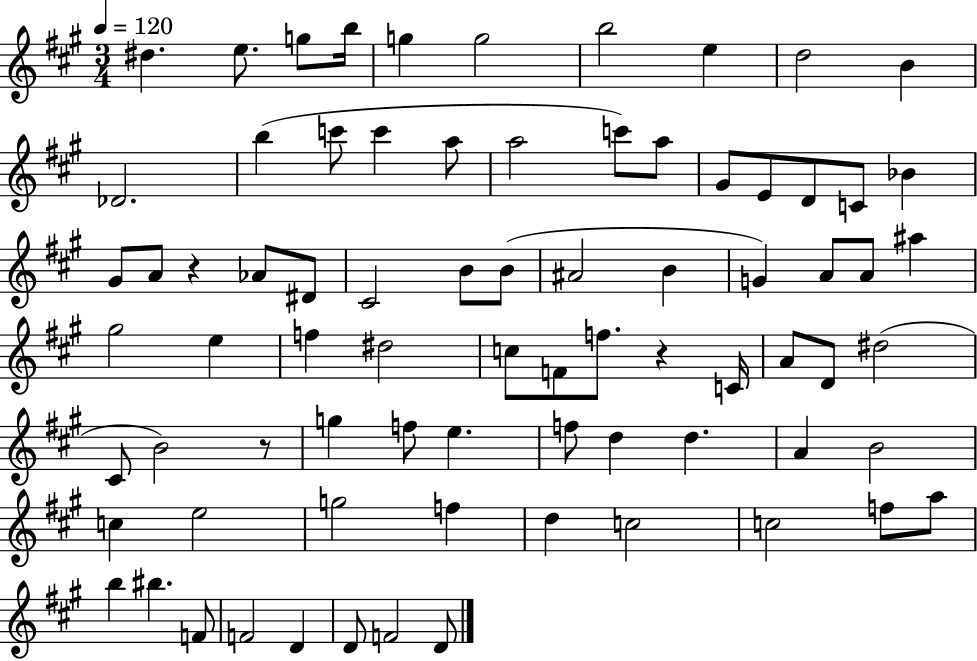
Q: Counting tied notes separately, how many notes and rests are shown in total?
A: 77